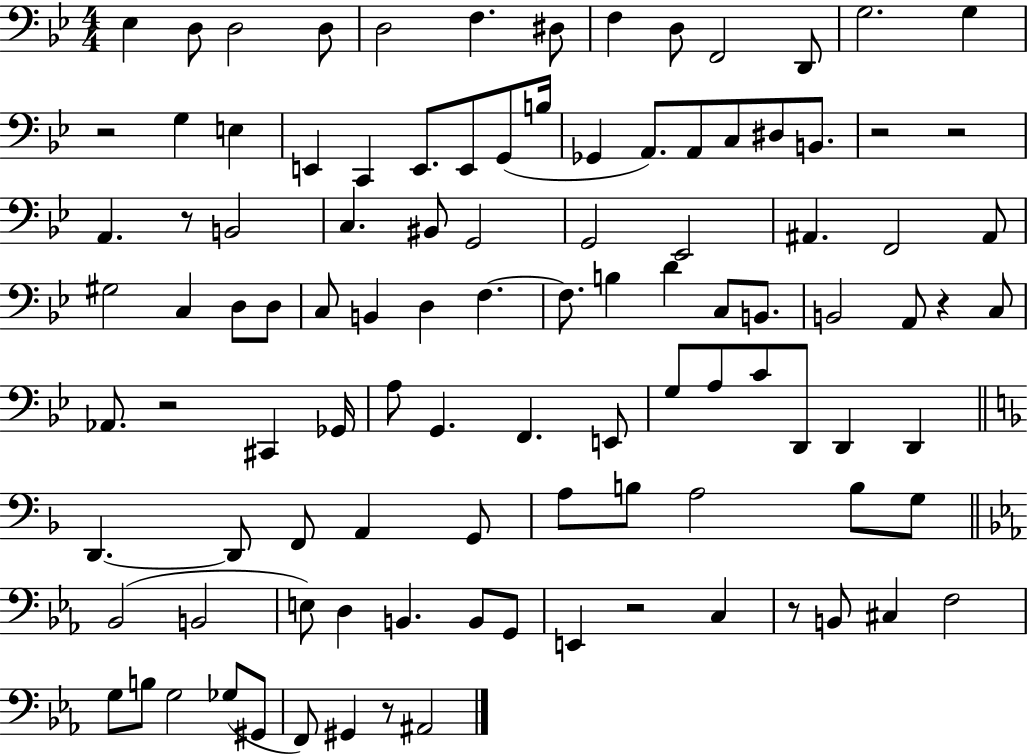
Eb3/q D3/e D3/h D3/e D3/h F3/q. D#3/e F3/q D3/e F2/h D2/e G3/h. G3/q R/h G3/q E3/q E2/q C2/q E2/e. E2/e G2/e B3/s Gb2/q A2/e. A2/e C3/e D#3/e B2/e. R/h R/h A2/q. R/e B2/h C3/q. B#2/e G2/h G2/h Eb2/h A#2/q. F2/h A#2/e G#3/h C3/q D3/e D3/e C3/e B2/q D3/q F3/q. F3/e. B3/q D4/q C3/e B2/e. B2/h A2/e R/q C3/e Ab2/e. R/h C#2/q Gb2/s A3/e G2/q. F2/q. E2/e G3/e A3/e C4/e D2/e D2/q D2/q D2/q. D2/e F2/e A2/q G2/e A3/e B3/e A3/h B3/e G3/e Bb2/h B2/h E3/e D3/q B2/q. B2/e G2/e E2/q R/h C3/q R/e B2/e C#3/q F3/h G3/e B3/e G3/h Gb3/e G#2/e F2/e G#2/q R/e A#2/h